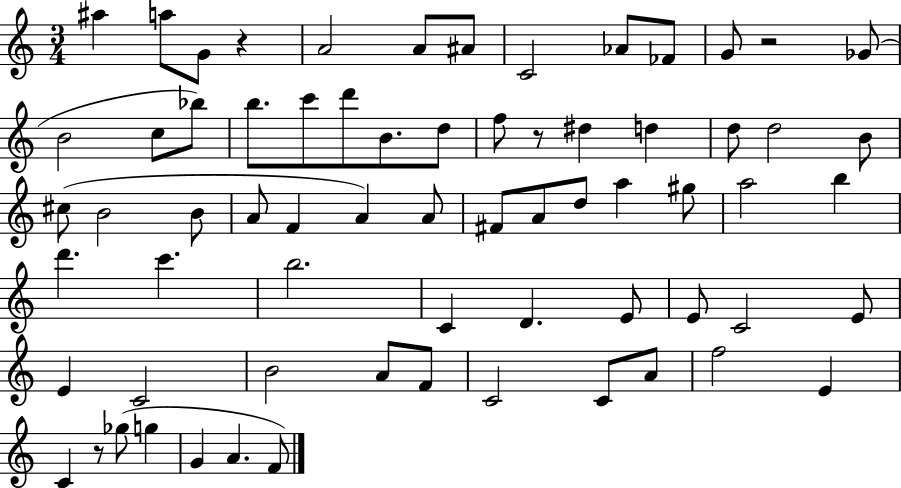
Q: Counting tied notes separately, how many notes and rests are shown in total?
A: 68